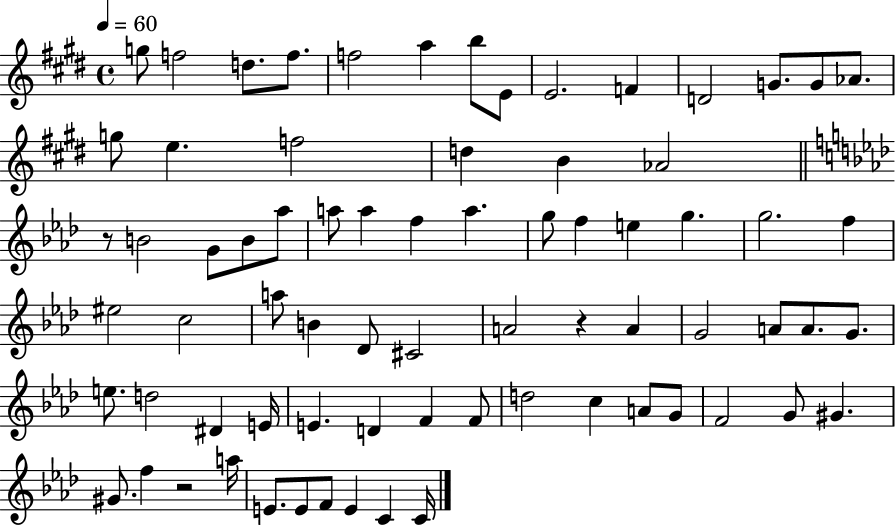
{
  \clef treble
  \time 4/4
  \defaultTimeSignature
  \key e \major
  \tempo 4 = 60
  g''8 f''2 d''8. f''8. | f''2 a''4 b''8 e'8 | e'2. f'4 | d'2 g'8. g'8 aes'8. | \break g''8 e''4. f''2 | d''4 b'4 aes'2 | \bar "||" \break \key aes \major r8 b'2 g'8 b'8 aes''8 | a''8 a''4 f''4 a''4. | g''8 f''4 e''4 g''4. | g''2. f''4 | \break eis''2 c''2 | a''8 b'4 des'8 cis'2 | a'2 r4 a'4 | g'2 a'8 a'8. g'8. | \break e''8. d''2 dis'4 e'16 | e'4. d'4 f'4 f'8 | d''2 c''4 a'8 g'8 | f'2 g'8 gis'4. | \break gis'8. f''4 r2 a''16 | e'8. e'8 f'8 e'4 c'4 c'16 | \bar "|."
}